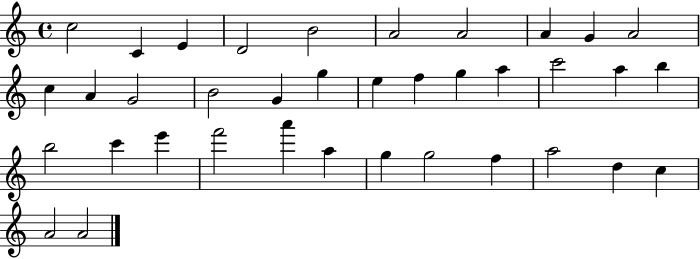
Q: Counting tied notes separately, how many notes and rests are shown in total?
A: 37